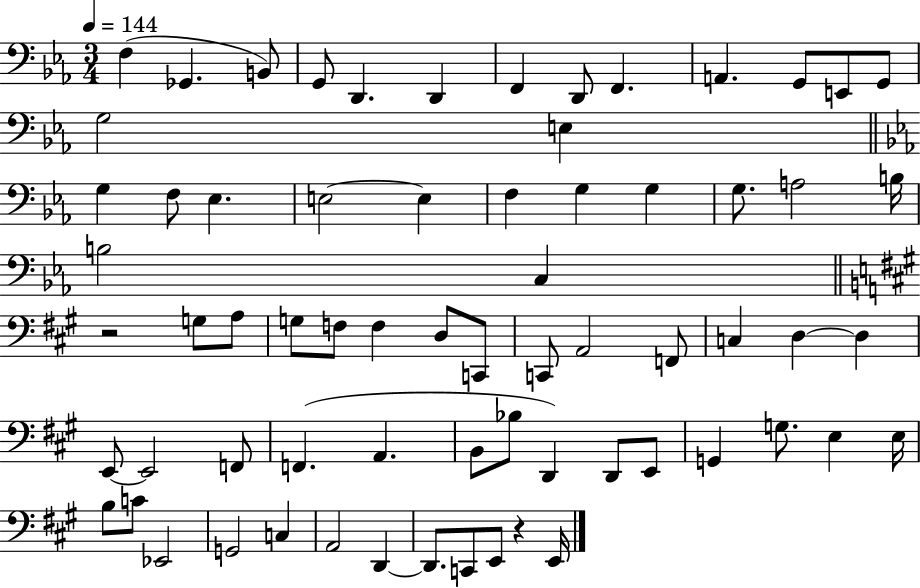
{
  \clef bass
  \numericTimeSignature
  \time 3/4
  \key ees \major
  \tempo 4 = 144
  f4( ges,4. b,8) | g,8 d,4. d,4 | f,4 d,8 f,4. | a,4. g,8 e,8 g,8 | \break g2 e4 | \bar "||" \break \key ees \major g4 f8 ees4. | e2~ e4 | f4 g4 g4 | g8. a2 b16 | \break b2 c4 | \bar "||" \break \key a \major r2 g8 a8 | g8 f8 f4 d8 c,8 | c,8 a,2 f,8 | c4 d4~ d4 | \break e,8~ e,2 f,8 | f,4.( a,4. | b,8 bes8 d,4) d,8 e,8 | g,4 g8. e4 e16 | \break b8 c'8 ees,2 | g,2 c4 | a,2 d,4~ | d,8. c,8 e,8 r4 e,16 | \break \bar "|."
}